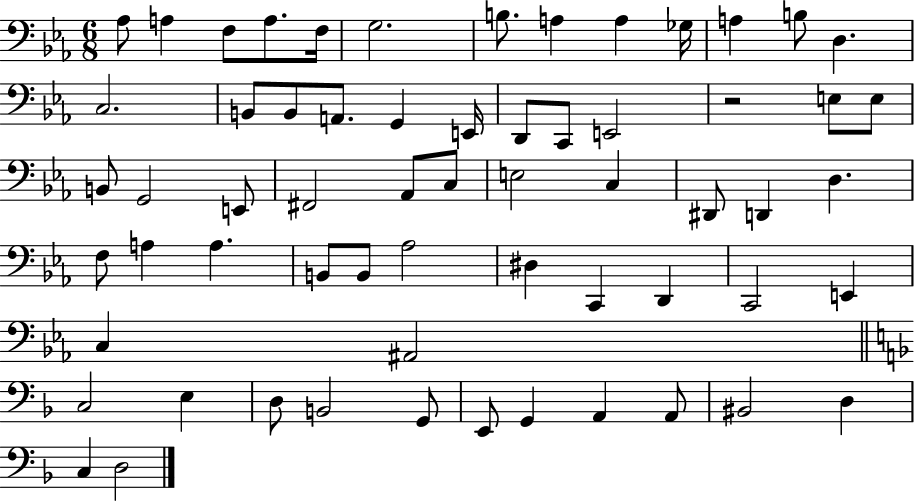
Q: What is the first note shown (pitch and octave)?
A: Ab3